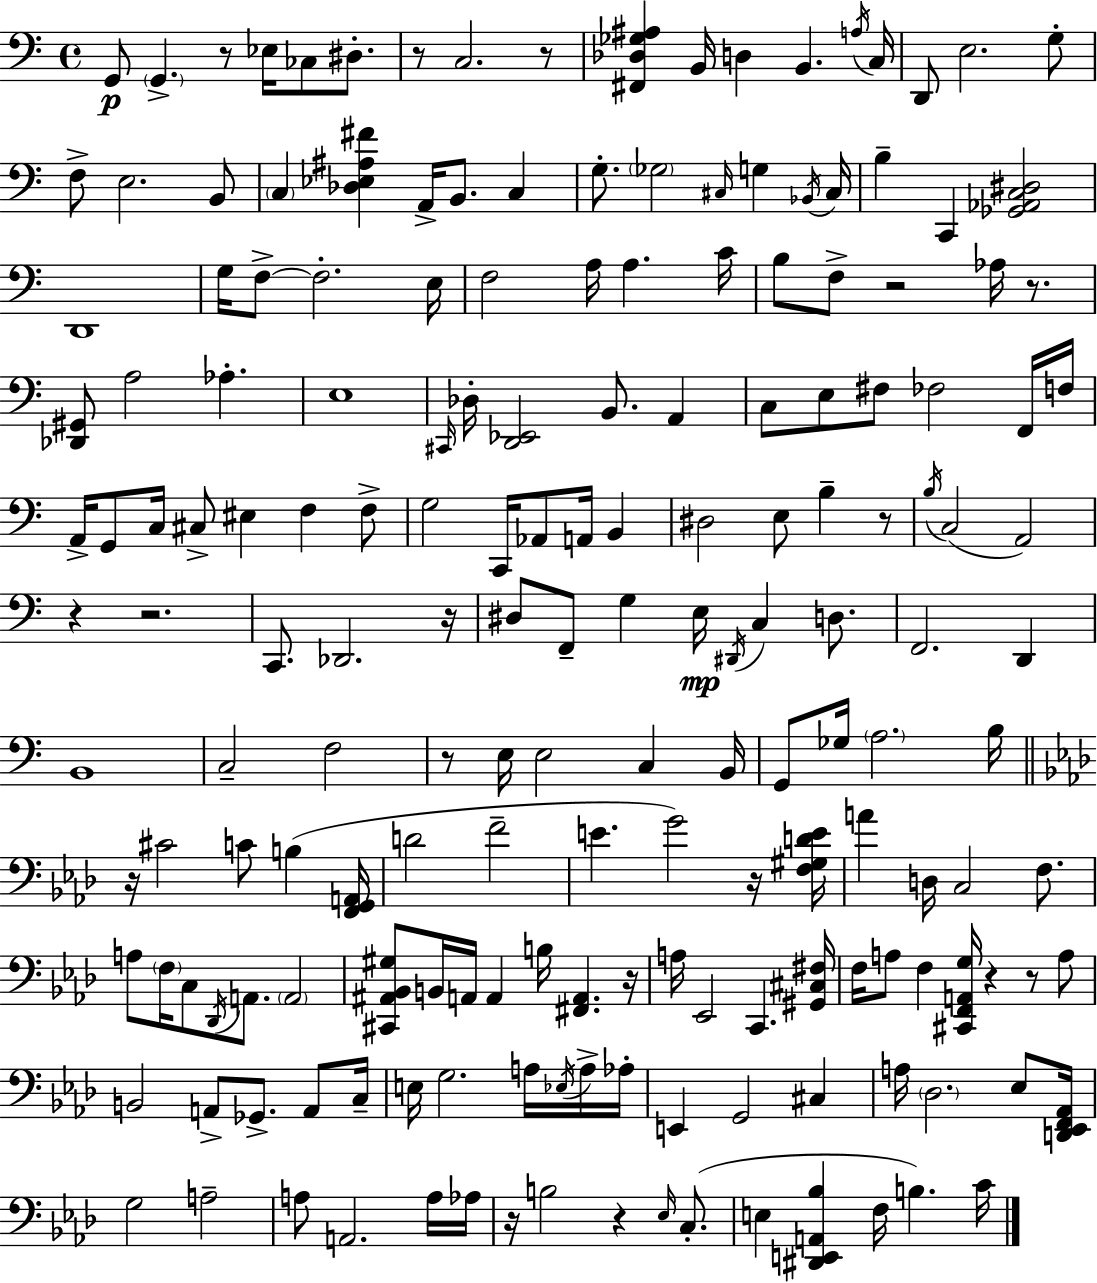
X:1
T:
M:C
L:1/8
K:Am clef=bass
!p!G,, !accent!G,,3 z _E,/2 _C, .^D,3/2 | z C,6 z | [^F,,_D,_G,^A,]2 B,,/2 =D,2 B,,3 {/=A,/2} C,/2 | D,, E,6 .G, |
!accent!F, E,6 B,, | C,2 [_D,_E,^A,^F]2 !accent!=A,,/2 B,,3/2 C,2 | .G,3/2 _G,4 {^C,/2} =G,2 {/_B,,/2} ^C,/2 | !tenuto!B,2 C,,2 [_G,,_A,,C,^D,]4 |
D,,8 | G,/2 !accent!F,- .F,6 E,/2 | F,4 A,/2 A,3 C/2 | B, !accent!F, z4 _A,/2 z3/2 |
[_D,,^G,,] A,4 ._A,3 | E,8 | {^C,,/2} ._D,/2 [=D,,_E,,]4 B,,3/2 A,,2 | C, E, ^F, _F,4 =F,,/2 =F,/2 |
!accent!A,,/2 G,, C,/2 !accent!^C, ^E,2 F,2 !accent!F, | G,4 C,,/2 _A,, =A,,/2 B,,2 | ^D,4 E, !tenuto!B,2 z | {/B,/2} (C,4 A,,4) |
z2 z6 | C,,3/2 _D,,6 z/2 | ^D, !tenuto!F,, G,2 !mp!E,/2 {/^D,,/2} C,2 =D,3/2 | F,,6 D,,2 |
B,,8 | !tenuto!C,4 F,4 | z E,/2 E,4 C,2 B,,/2 | G,, _G,/2 A,6 B,/2 ||
K:Ab clef=bass
z/2 ^C4 =C (=B,2 [F,,G,,=A,,]/2 | =D4 !tenuto!F4 | =E3 G4) z/2 [F,^G,=D=E]/2 | =A2 =D,/2 C,4 F,3/2 |
=A, F,/2 C, {/D,,/2} =A,,3/2 =A,,4 | [^C,,^A,,B,,^G,] =B,,/2 =A,,/2 =A,,2 =B,/2 [^F,,=A,,]3 z/2 | =A,/2 E,,4 C,,3 [^G,,^C,^F,]/2 | F,/2 =A, F,2 [^C,,F,,=A,,G,]/2 z2 z =A, |
=B,,4 !accent!=A,, !accent!_G,,3/2 =A,, !tenuto!C,/2 | =E,/2 G,6 =A,/2 {/_E,/2} !accent!=A,/2 ._A,/2 | =E,,2 G,,4 ^C,2 | =A,/2 D,6 E, [=D,,E,,F,,_A,,]/2 |
G,4 !tenuto!=A,4 | =A, =A,,6 =A,/2 _A,/2 | z/2 =B,4 z2 {E,/2} (.C,3/2 | =E,2 [^D,,=E,,=A,,B,]2 F,/2 =B,3) C/2 |]